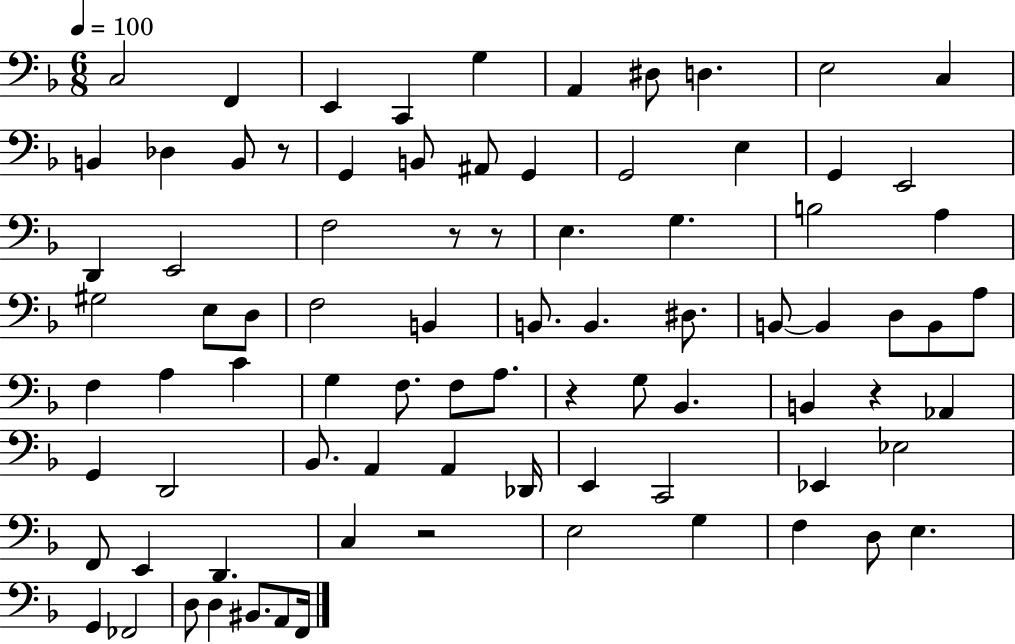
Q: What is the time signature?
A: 6/8